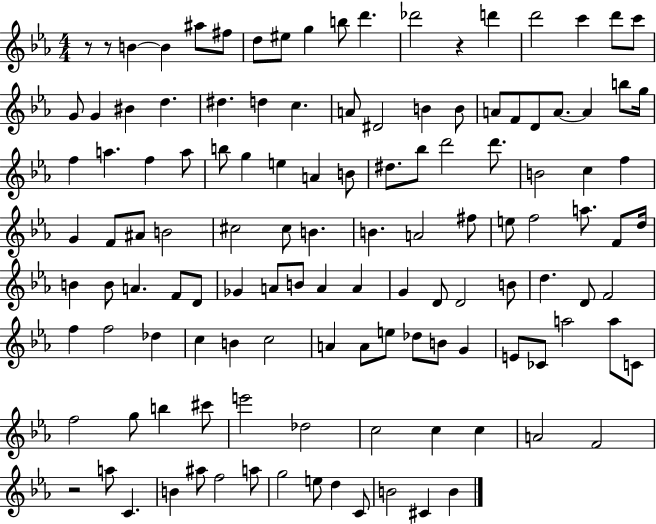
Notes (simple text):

R/e R/e B4/q B4/q A#5/e F#5/e D5/e E#5/e G5/q B5/e D6/q. Db6/h R/q D6/q D6/h C6/q D6/e C6/e G4/e G4/q B#4/q D5/q. D#5/q. D5/q C5/q. A4/e D#4/h B4/q B4/e A4/e F4/e D4/e A4/e. A4/q B5/e G5/s F5/q A5/q. F5/q A5/e B5/e G5/q E5/q A4/q B4/e D#5/e. Bb5/e D6/h D6/e. B4/h C5/q F5/q G4/q F4/e A#4/e B4/h C#5/h C#5/e B4/q. B4/q. A4/h F#5/e E5/e F5/h A5/e. F4/e D5/s B4/q B4/e A4/q. F4/e D4/e Gb4/q A4/e B4/e A4/q A4/q G4/q D4/e D4/h B4/e D5/q. D4/e F4/h F5/q F5/h Db5/q C5/q B4/q C5/h A4/q A4/e E5/e Db5/e B4/e G4/q E4/e Cb4/e A5/h A5/e C4/e F5/h G5/e B5/q C#6/e E6/h Db5/h C5/h C5/q C5/q A4/h F4/h R/h A5/e C4/q. B4/q A#5/e F5/h A5/e G5/h E5/e D5/q C4/e B4/h C#4/q B4/q